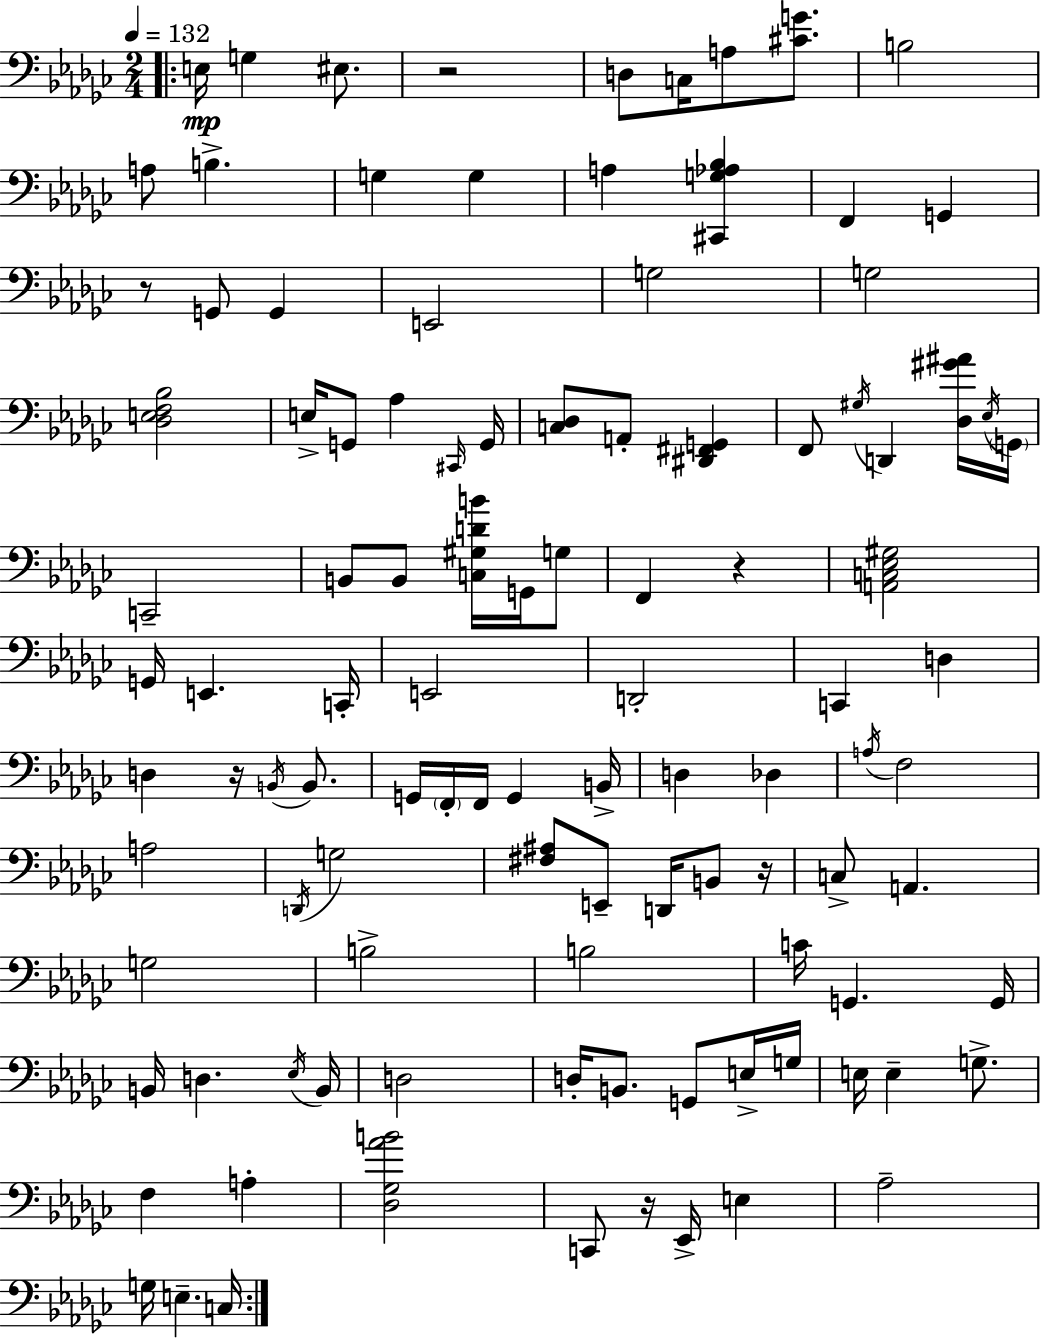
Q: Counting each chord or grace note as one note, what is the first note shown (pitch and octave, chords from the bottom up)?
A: E3